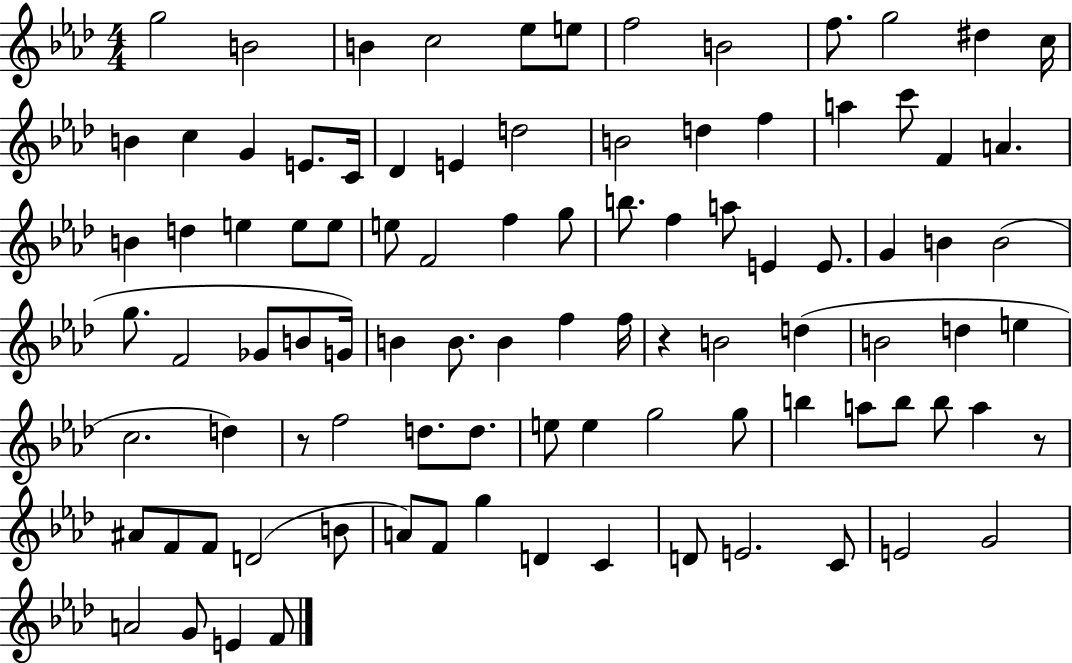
G5/h B4/h B4/q C5/h Eb5/e E5/e F5/h B4/h F5/e. G5/h D#5/q C5/s B4/q C5/q G4/q E4/e. C4/s Db4/q E4/q D5/h B4/h D5/q F5/q A5/q C6/e F4/q A4/q. B4/q D5/q E5/q E5/e E5/e E5/e F4/h F5/q G5/e B5/e. F5/q A5/e E4/q E4/e. G4/q B4/q B4/h G5/e. F4/h Gb4/e B4/e G4/s B4/q B4/e. B4/q F5/q F5/s R/q B4/h D5/q B4/h D5/q E5/q C5/h. D5/q R/e F5/h D5/e. D5/e. E5/e E5/q G5/h G5/e B5/q A5/e B5/e B5/e A5/q R/e A#4/e F4/e F4/e D4/h B4/e A4/e F4/e G5/q D4/q C4/q D4/e E4/h. C4/e E4/h G4/h A4/h G4/e E4/q F4/e